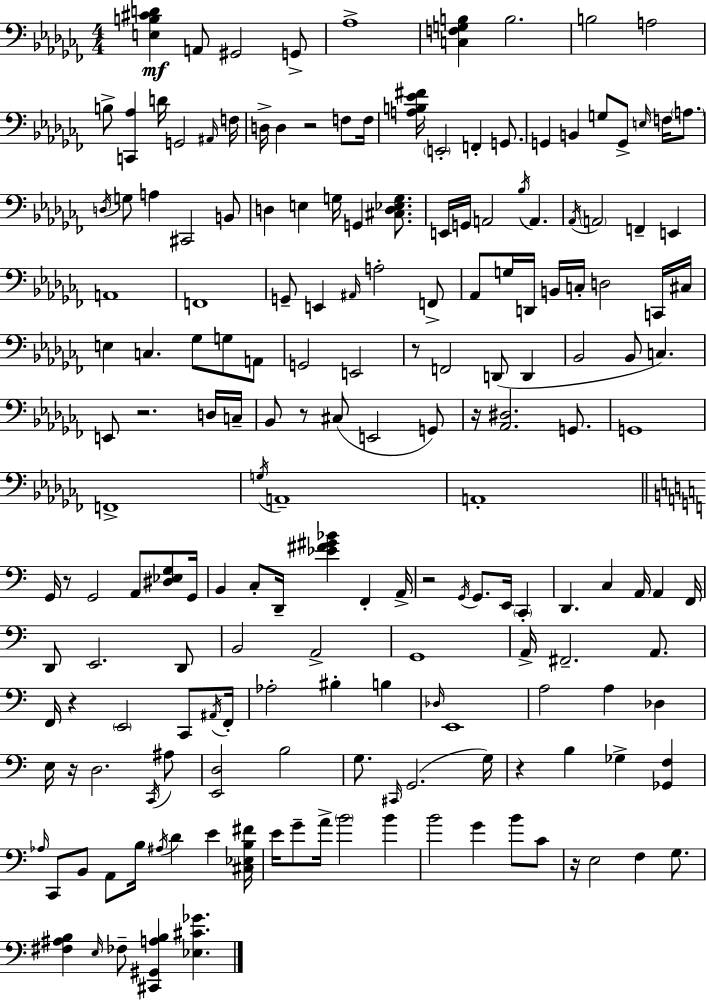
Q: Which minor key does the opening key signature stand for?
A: Ab minor